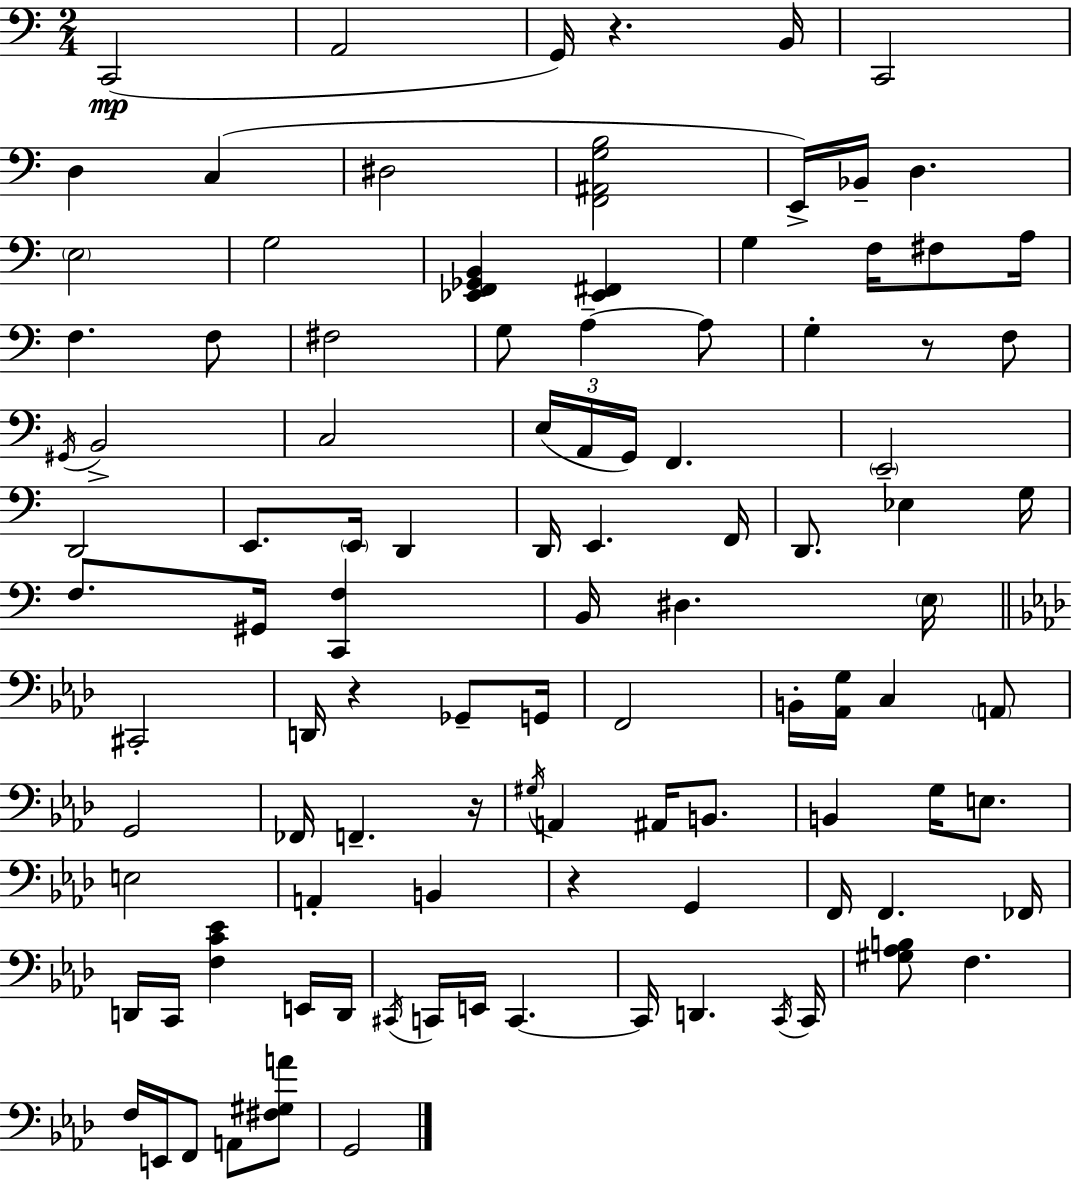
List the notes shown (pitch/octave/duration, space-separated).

C2/h A2/h G2/s R/q. B2/s C2/h D3/q C3/q D#3/h [F2,A#2,G3,B3]/h E2/s Bb2/s D3/q. E3/h G3/h [Eb2,F2,Gb2,B2]/q [Eb2,F#2]/q G3/q F3/s F#3/e A3/s F3/q. F3/e F#3/h G3/e A3/q A3/e G3/q R/e F3/e {G#2/s} B2/h C3/h 3(E3/s A2/s G2/s) F2/q. E2/h D2/h E2/e. E2/s D2/q D2/s E2/q. F2/s D2/e. Eb3/q G3/s F3/e. G#2/s [C2,F3]/q B2/s D#3/q. E3/s C#2/h D2/s R/q Gb2/e G2/s F2/h B2/s [Ab2,G3]/s C3/q A2/e G2/h Fb2/s F2/q. R/s {G#3/s} A2/q A#2/s B2/e. B2/q G3/s E3/e. E3/h A2/q B2/q R/q G2/q F2/s F2/q. Fb2/s D2/s C2/s [F3,C4,Eb4]/q E2/s D2/s {C#2/s} C2/s E2/s C2/q. C2/s D2/q. {C2/s} C2/s [G#3,Ab3,B3]/e F3/q. F3/s E2/s F2/e A2/e [F#3,G#3,A4]/e G2/h